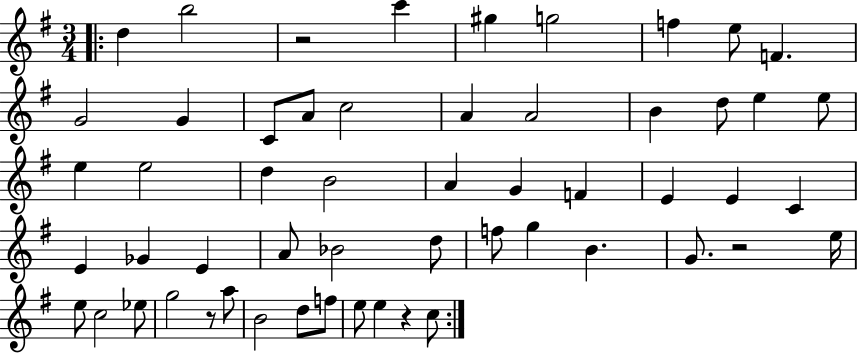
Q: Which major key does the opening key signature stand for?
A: G major